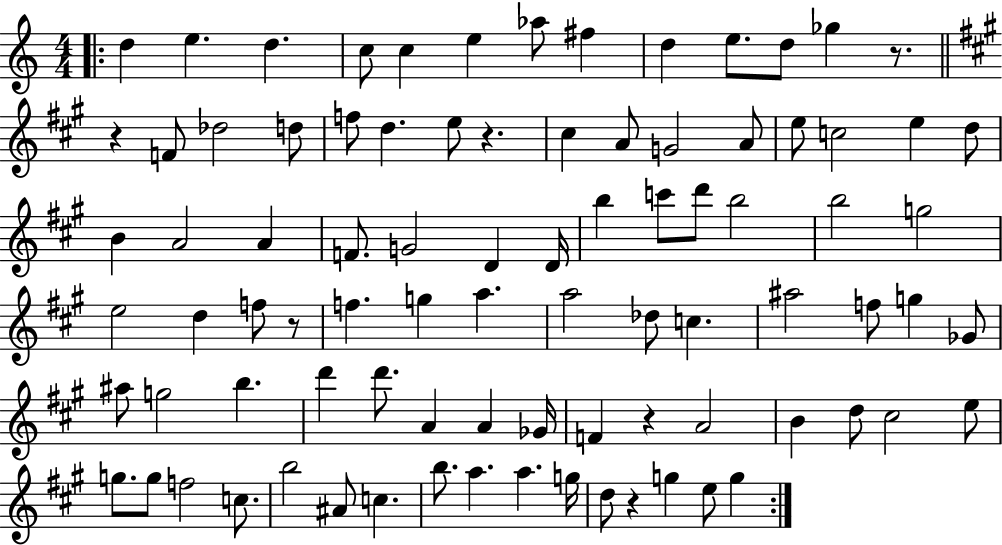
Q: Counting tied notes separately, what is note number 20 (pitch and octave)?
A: A4